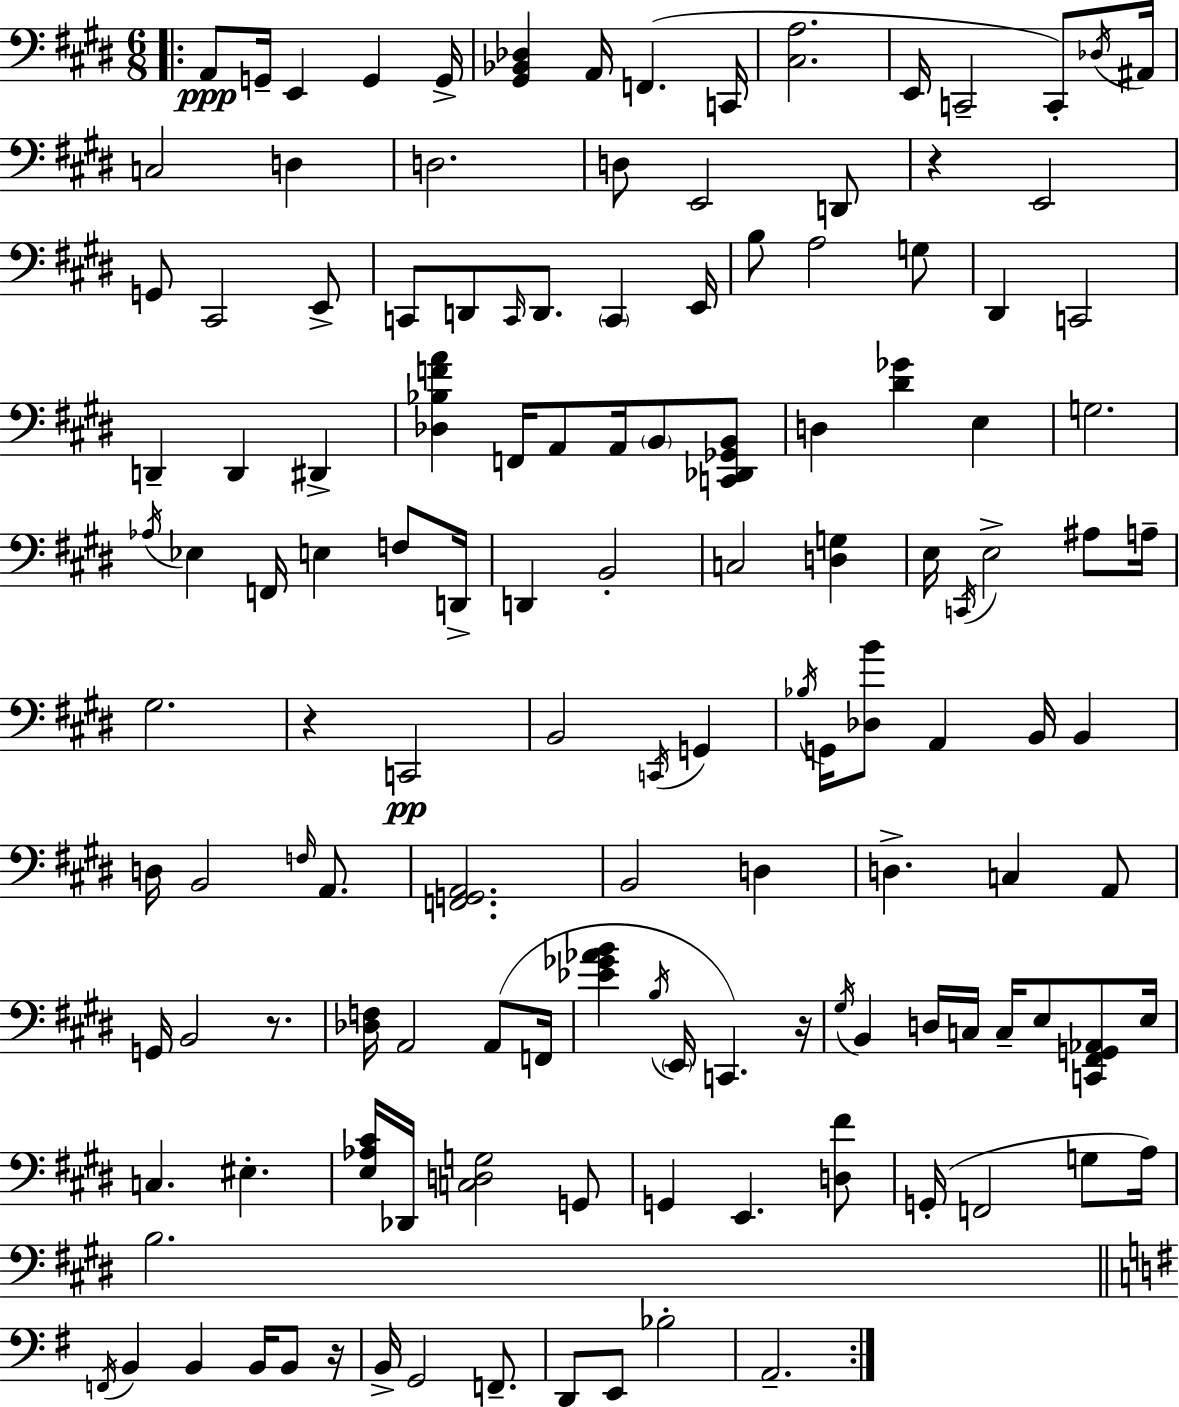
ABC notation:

X:1
T:
M:6/8
L:1/8
K:E clef=bass
|: !ppp!A,, !tenuto!=G,,/2 E,,2 =G,,2 !accent!=G,,/2 | [G,,_B,,_D,]2 A,,/2 (=F,,3 =C,,/2 | [C,A,]6 | E,,/2 !tenuto!=C,,4 .=C,,) {/_D,/2} ^A,,/2 |
=C,4 =D,2 | =D,6 | =D, E,,4 =D,, | z2 E,,4 |
=G,, C,,4 !accent!E,, | =C,, =D,, {=C,,/2} =D,,3/2 =C,,2 E,,/2 | B, A,4 =G, | D,,2 =C,,4 |
!tenuto!=D,,2 =D,,2 !accent!^D,,2 | [_D,_B,=FA]2 =F,,/2 A,, A,,/2 =B,, [=C,,_D,,_G,,=B,,] | =D,2 [^D_G]2 E,2 | =G,6 |
{/_A,/2} _E,2 =F,,/2 =E,2 =F, !accent!=D,,/2 | =D,,2 .B,,4 | =C,4 [=D,=G,]2 | E,/2 {/=C,,/2} !accent!E,4 ^A, !tenuto!=A,/2 |
G,6 | z2 !pp!=C,,4 | B,,4 {/=C,,/2} =G,,2 | {/_B,/2} =G,,/2 [_D,=B] A,,2 =B,,/2 =B,,2 |
=D,/2 B,,4 {=F,/2} A,,3/2 | [=F,,=G,,A,,]6 | B,,4 =D,2 | !accent!=D,3 =C,2 A,, |
=G,,/2 B,,4 z3/2 | [_D,=F,]/2 A,,4 (A,, =F,,/2 | [_E_G_AB]2 {/B,/2} =E,,/2 =C,,3) z/2 | {/G,/2} B,,2 =D,/2 =C,/2 !tenuto!=C,/2 E, [=C,,F,,=G,,_A,,] E,/2 |
=C,3 .^E,3 | [E,_A,C]/2 _D,,/2 [=C,=D,=G,]4 =G,, | =G,,2 E,,3 [=D,F] | (.=G,,/2 =F,,4 =G, A,/2) |
B,6 ||
K:Em clef=bass
{/=F,,/2} B,,2 B,,2 B,,/2 B,, z/2 | !accent!B,,/2 G,,4 !tenuto!=F,,3/2 | D,, E,, ._B,4 | !tenuto!A,,6 :|